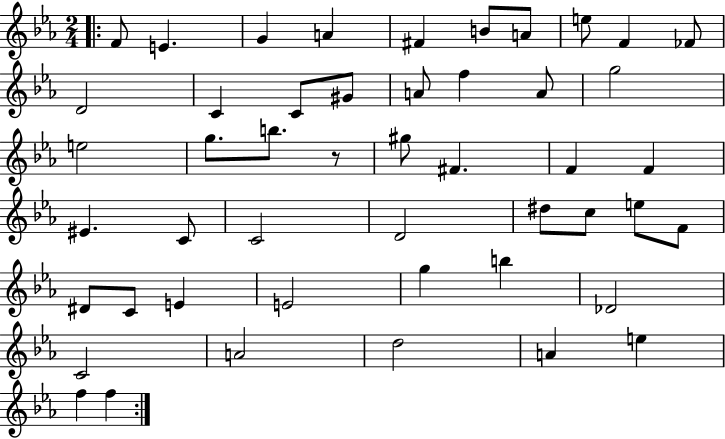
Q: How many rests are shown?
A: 1